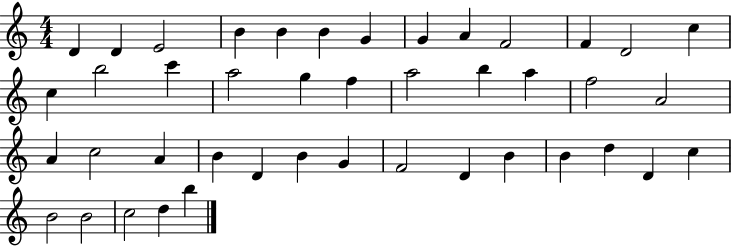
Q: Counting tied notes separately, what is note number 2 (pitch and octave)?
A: D4